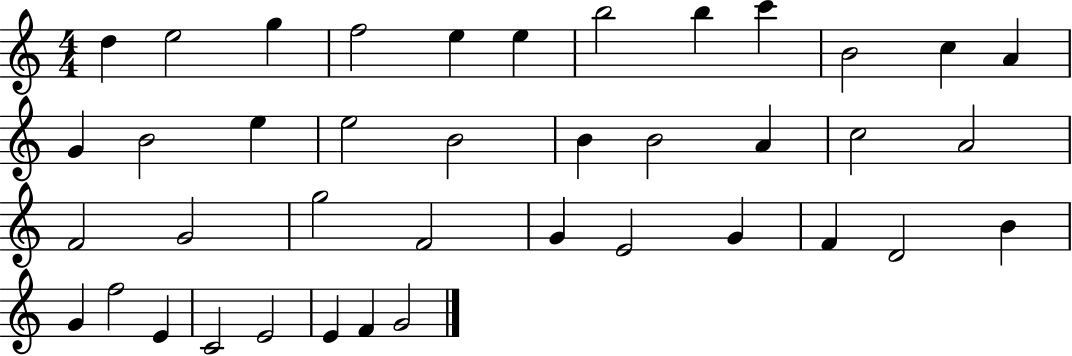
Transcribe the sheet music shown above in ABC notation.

X:1
T:
M:4/4
L:1/8
K:C
d2 e4 g2 | f4 e2 e2 | b4 b2 c'2 | B4 c2 A2 |
G2 B4 e2 | e4 B4 | B2 B4 A2 | c4 A4 |
F4 G4 | g4 F4 | G2 E4 G2 | F2 D4 B2 |
G2 f4 E2 | C4 E4 | E2 F2 G4 |]